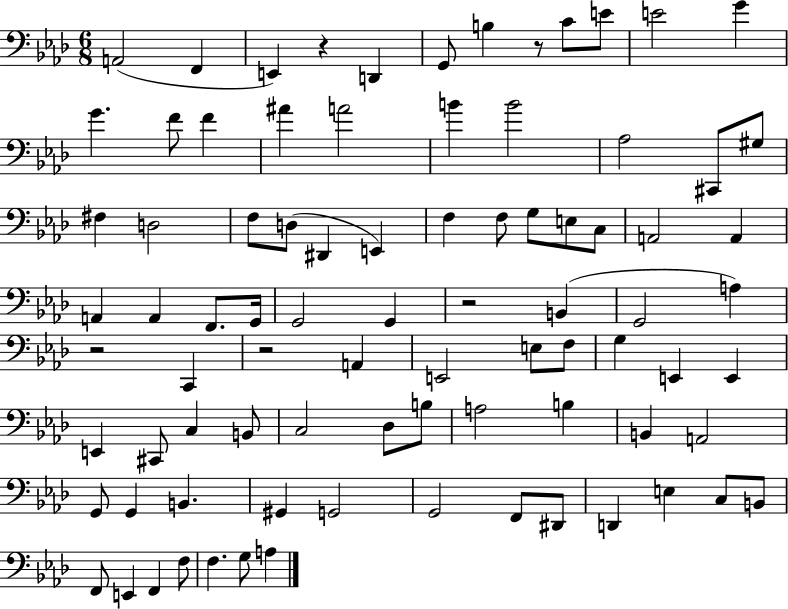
X:1
T:
M:6/8
L:1/8
K:Ab clef=bass
(=A,,4 F,,2 | =E,,2) z2 =D,,2 | G,, =B,2 z C =E | =E4 G2 |
G3 F F2 | ^A2 =A4 | =B2 =B4 | A,4 ^C,, ^G, |
^F,2 =D,4 | F, (=D, ^D,,2 =E,,2) | F,2 F, G, =E, C, | =A,,4 =A,,2 |
=A,,2 =A,,2 F,,3/2 G,,/2 | G,,4 G,,2 | z4 (=B,,2 | G,,4 =A,2) |
z4 C,,2 | z4 =A,,2 | =E,,4 =E, F, | G,2 =E,,2 =E,,2 |
=E,,2 ^C,, =C,2 =B,, | C,4 D, =B, | =A,4 =B,2 | =B,,2 =A,,4 |
G,, G,,2 =B,,3 | ^G,,2 =G,,4 | G,,4 F,, ^D,, | =D,,2 =E,2 C, =B,, |
F,, =E,,2 F,,2 F, | F,3 G, =A,2 |]